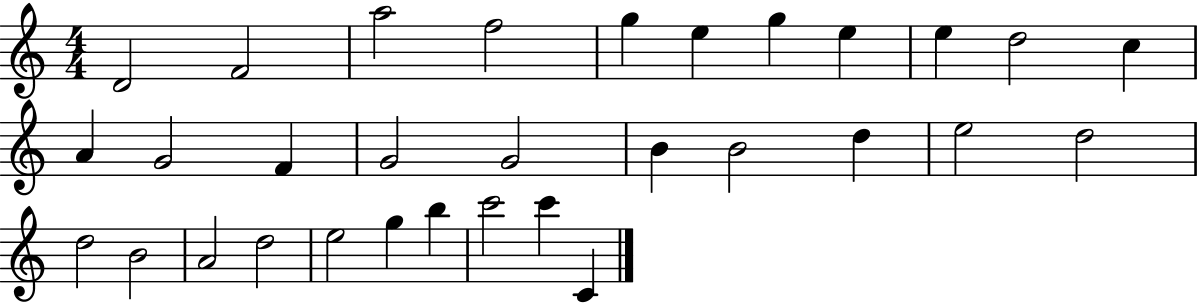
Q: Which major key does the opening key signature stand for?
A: C major